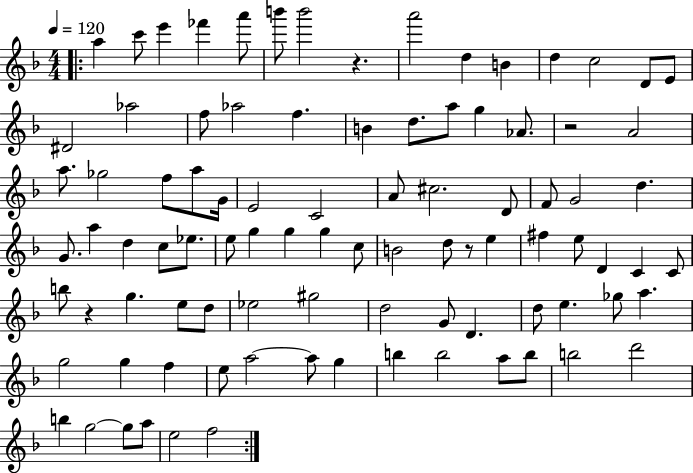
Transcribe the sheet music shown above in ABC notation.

X:1
T:
M:4/4
L:1/8
Q:1/4=120
K:F
|: a2 c' e'2 _f'2 a' | =b' =b'4 z3 | a'4 d2 =B2 | d2 c4 D E |
^D4 _a4 | f _a4 f3 | =B2 d3/2 a g2 _A3/2 | z4 A4 |
a3/2 _g4 f a =G/2 | E4 C4 | A ^c6 D | F G4 d3 |
G3/2 a2 d2 c _e3/2 | e g2 g2 g2 c | =B4 d z e2 | ^f2 e D2 C2 C |
=b z2 g3 e d | _e4 ^g4 | d4 G D3 | d e3 _g a3 |
g4 g2 f2 | e a4- a g2 | =b2 =b4 a =b | =b4 d'4 |
=b2 g4- g a | e4 f4 :|